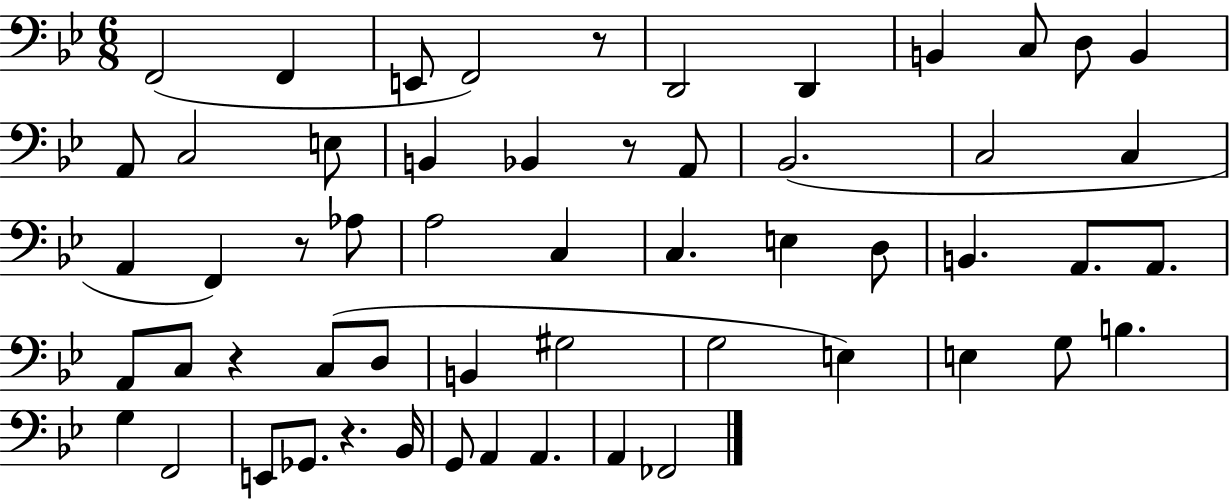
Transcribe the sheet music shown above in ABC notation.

X:1
T:
M:6/8
L:1/8
K:Bb clef=bass
(F,,4 F,,2 | =E,, F,,4) z | D,,4 D,,2 | =B,,2 C, D, =B,,2 |
A,, C,4 =E, | =B,,2 _B,,2 z A,, | (B,,6 | C,4 C,2 |
A,,2 F,,2) z _A, | A,4 C,2 | C,3 =E,2 D, | =B,,3 A,,3/2 A,,3/2 |
A,, C, z2 (C, D, | =B,,2 ^G,4 | G,4 =E,2) | =E,2 G, =B,3 |
G,2 F,,4 | =E,, _G,,3/2 z3 B,,/2 | G,, A,,2 A,,3 | A,,2 _F,,4 |]